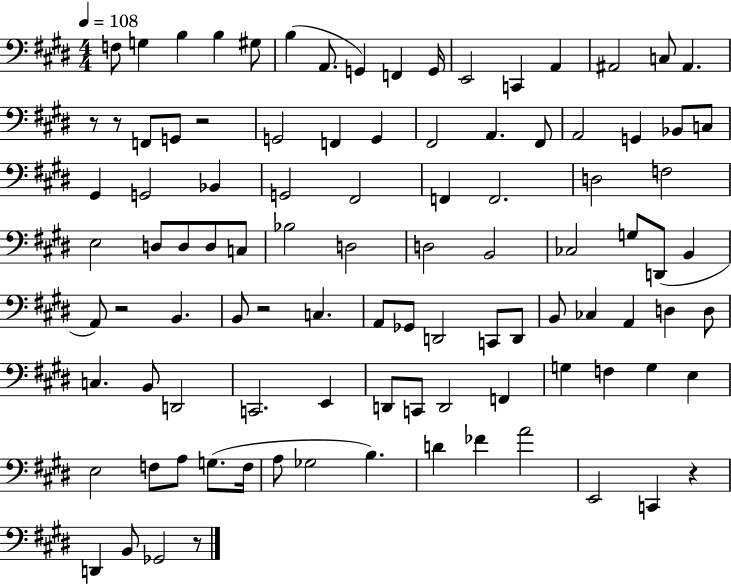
{
  \clef bass
  \numericTimeSignature
  \time 4/4
  \key e \major
  \tempo 4 = 108
  f8 g4 b4 b4 gis8 | b4( a,8. g,4) f,4 g,16 | e,2 c,4 a,4 | ais,2 c8 ais,4. | \break r8 r8 f,8 g,8 r2 | g,2 f,4 g,4 | fis,2 a,4. fis,8 | a,2 g,4 bes,8 c8 | \break gis,4 g,2 bes,4 | g,2 fis,2 | f,4 f,2. | d2 f2 | \break e2 d8 d8 d8 c8 | bes2 d2 | d2 b,2 | ces2 g8 d,8( b,4 | \break a,8) r2 b,4. | b,8 r2 c4. | a,8 ges,8 d,2 c,8 d,8 | b,8 ces4 a,4 d4 d8 | \break c4. b,8 d,2 | c,2. e,4 | d,8 c,8 d,2 f,4 | g4 f4 g4 e4 | \break e2 f8 a8 g8.( f16 | a8 ges2 b4.) | d'4 fes'4 a'2 | e,2 c,4 r4 | \break d,4 b,8 ges,2 r8 | \bar "|."
}